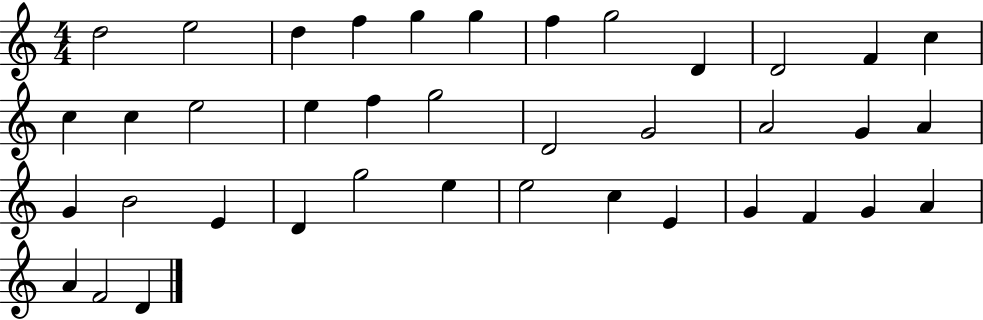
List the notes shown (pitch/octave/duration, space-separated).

D5/h E5/h D5/q F5/q G5/q G5/q F5/q G5/h D4/q D4/h F4/q C5/q C5/q C5/q E5/h E5/q F5/q G5/h D4/h G4/h A4/h G4/q A4/q G4/q B4/h E4/q D4/q G5/h E5/q E5/h C5/q E4/q G4/q F4/q G4/q A4/q A4/q F4/h D4/q